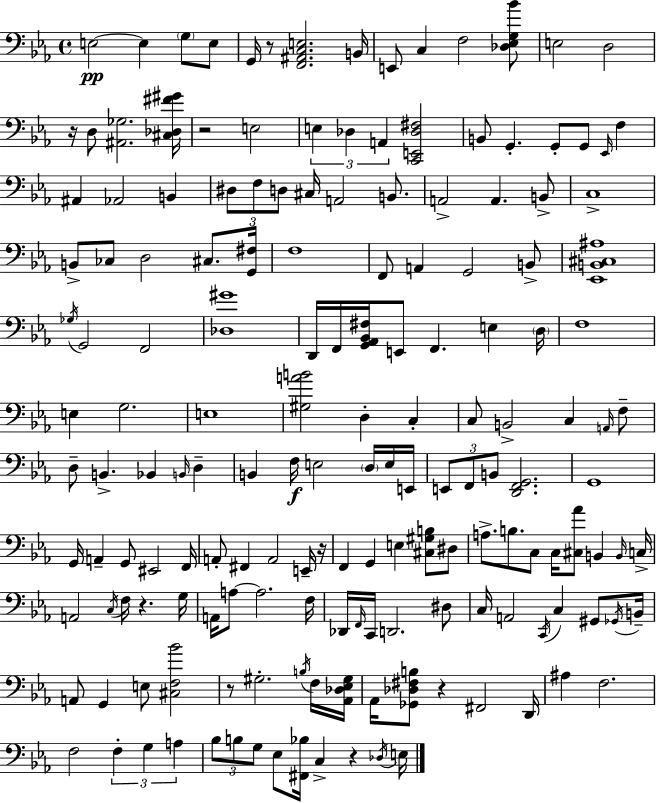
X:1
T:
M:C
L:1/8
K:Cm clef=bass
!pp!=E,4- =E,2 G, =E, | G,,/2 z [F,,^A,,C,=E,]6 =B,,/2 | =E,, C,2 F,4 [_D,_E,G,B] | =E,4 D,4 |
z/2 D, [^A,,_G,]6 [^C,_D,^F^G]/2 | z4 =E,4 | (3=E,2 _D,2 =A,,2 [C,,=E,,_D,^F,]4 | =B,, .G,,3 .G,, G,, {E,,/2} F,2 |
^A,,2 _A,,4 =B,,2 | (3^D, F, =D, ^C,/2 =A,,4 =B,,3/2 | !accent!=A,,4 =A,,3 !accent!=B,, | !accent!C,8 |
!accent!=B,, _C, D,4 ^C,3/2 [G,,^F,]/2 | F,8 | F,, =A,,2 G,,4 !accent!=B,, | [E,,=B,,^C,^A,]8 |
{/_G,/2} =G,,4 F,,4 | [_D,^G]8 | D,,/2 F,,/2 [G,,A,,B,,^F,]/2 =E,, =F,,3 =E,2 D,/2 | F,8 |
=E,2 G,6 | =E,8 | [^G,=A=B]4 .D,2 .C,2 | C, !accent!=B,,4 C,2 {=A,,/2} !tenuto!F, |
!tenuto!D, !accent!=B,,3 _B,,2 {=B,,/2} !tenuto!D,2 | =B,,2 !f!F,/2 =E,4 D,/2 =E,/2 =E,,/2 | (3=E,, F,, =B,, [D,,F,,G,,]6 | G,,8 |
G,,/2 !tenuto!=A,,2 G,, ^E,,4 F,,/2 | .=A,, ^F,,2 =A,,4 !tenuto!=E,,/2 z/2 | F,,2 G,,2 =E,2 [^C,^G,=B,] ^D, | !accent!=A,3/2 =B,3/2 C, C,/2 [^C,_A] =B,,2 {=B,,/2} !accent!=C,/2 |
=A,,4 {/C,/2} F,/2 z3 G,/2 | =A,,/2 =A,- =A,6 F,/2 | _D,,/2 {F,,/2} C,,/2 =D,,6 ^D, | C,/2 =A,,4 {/C,,/2} C,2 ^G,, {/_G,,/2} !tenuto!=B,,/2 |
=A,, G,,2 =E, [^C,F,B]4 | z .^G,6 {/=B,/2} F,/2 [A,,_D,E,^G,]/2 | A,,/2 [_G,,_D,^F,=B,] z2 ^F,,4 =D,,/2 | ^A,2 F,6 |
F,4 (3.F,2 G,2 =A,2 | (3B, =B, G, E, [^F,,_B,]/2 !accent!C,2 z2 {/_D,/2} =E,/2 |]